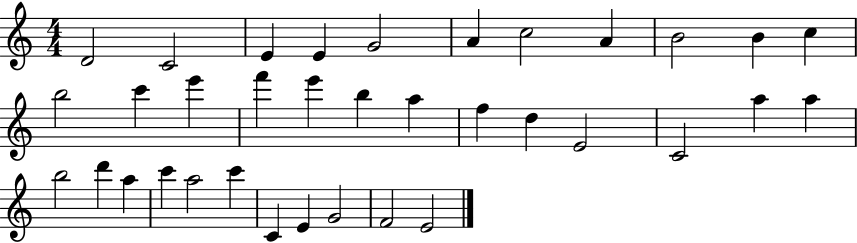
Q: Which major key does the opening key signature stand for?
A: C major